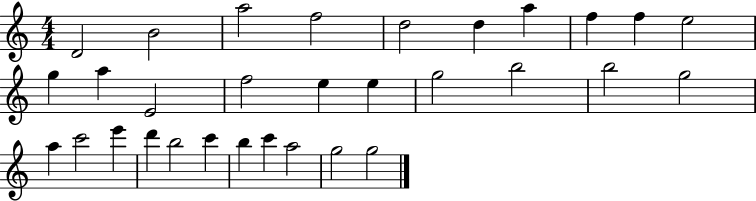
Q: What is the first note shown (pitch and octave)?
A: D4